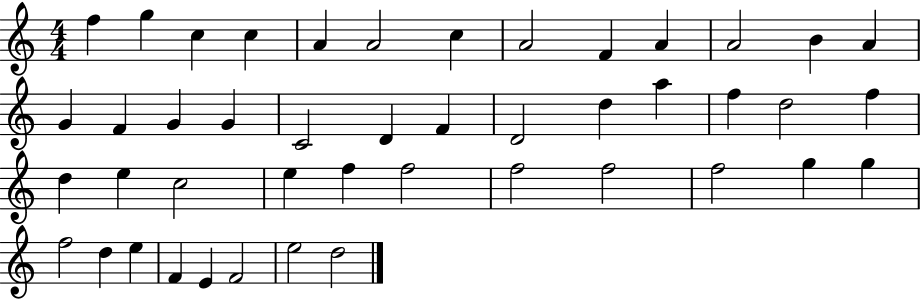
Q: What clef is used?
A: treble